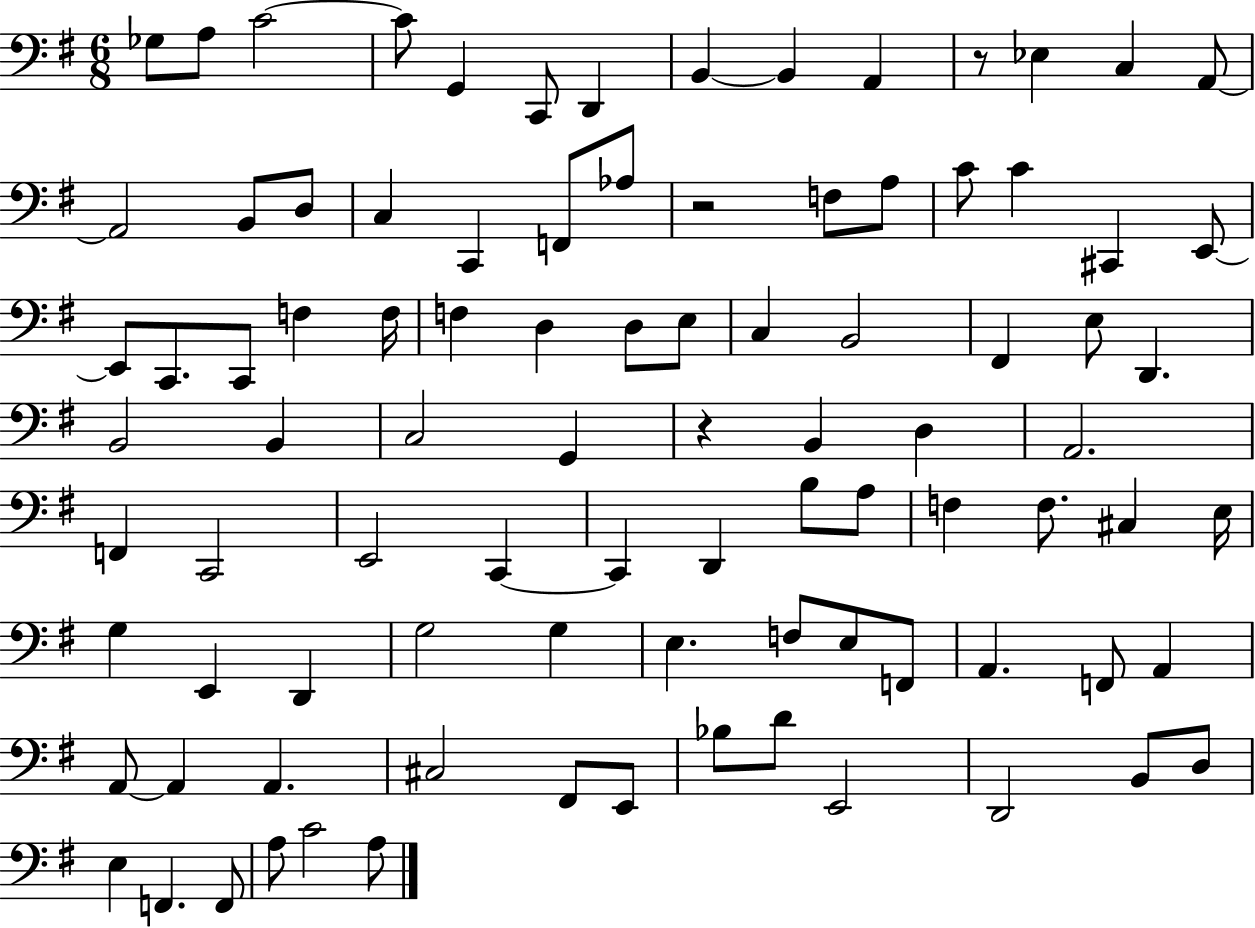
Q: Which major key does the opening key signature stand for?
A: G major